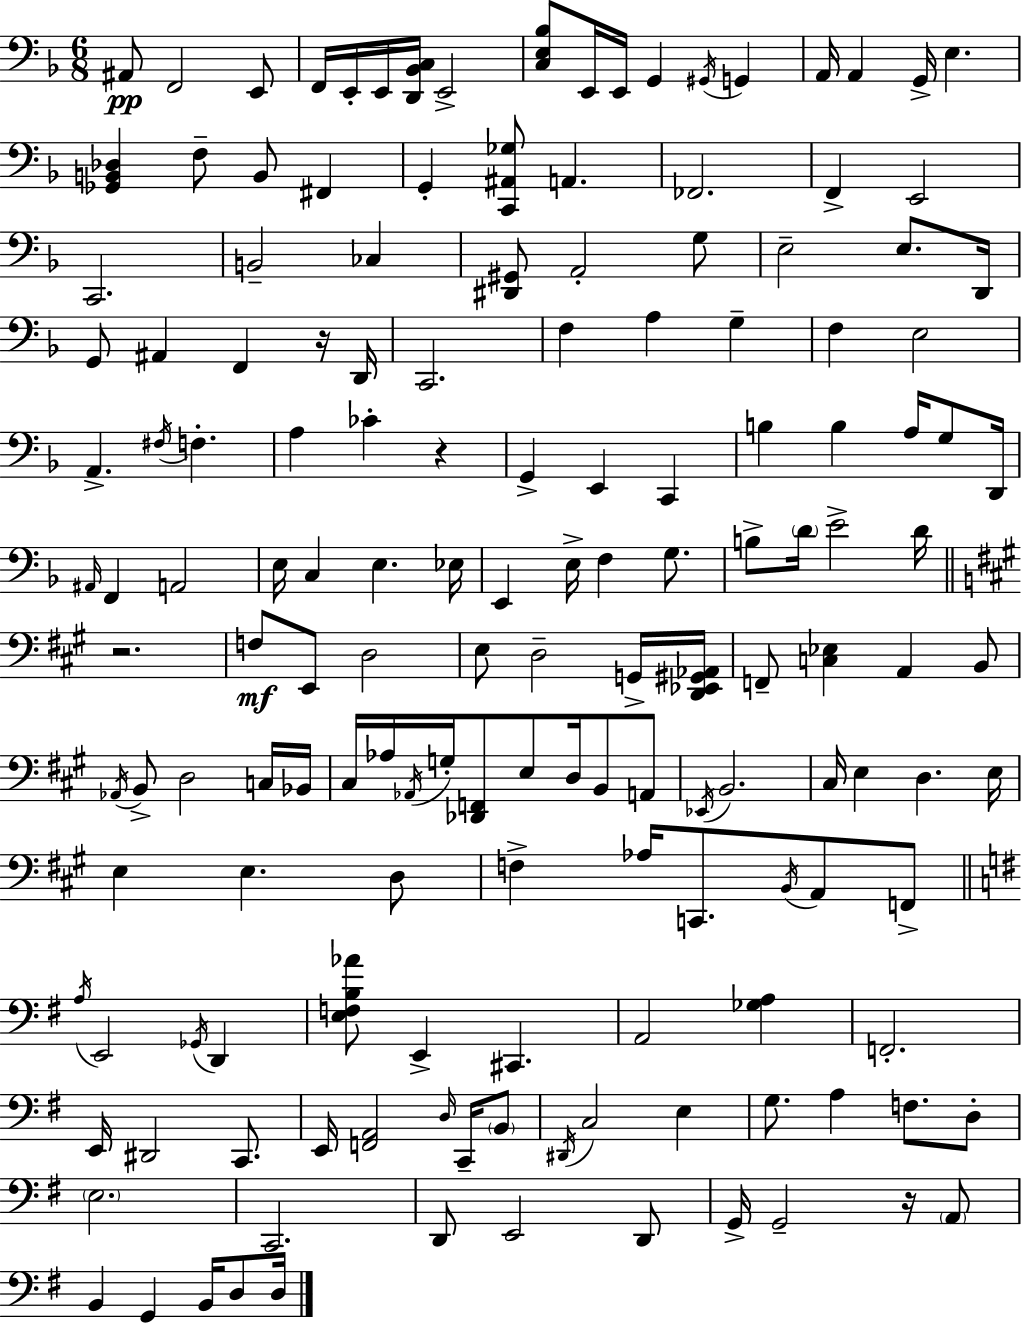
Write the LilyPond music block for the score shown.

{
  \clef bass
  \numericTimeSignature
  \time 6/8
  \key d \minor
  ais,8\pp f,2 e,8 | f,16 e,16-. e,16 <d, bes, c>16 e,2-> | <c e bes>8 e,16 e,16 g,4 \acciaccatura { gis,16 } g,4 | a,16 a,4 g,16-> e4. | \break <ges, b, des>4 f8-- b,8 fis,4 | g,4-. <c, ais, ges>8 a,4. | fes,2. | f,4-> e,2 | \break c,2. | b,2-- ces4 | <dis, gis,>8 a,2-. g8 | e2-- e8. d,16 | \break g,8 ais,4 f,4 r16 d,16 | c,2. | f4 a4 g4-- | f4 e2 | \break a,4.-> \acciaccatura { fis16 } f4.-. | a4 ces'4-. r4 | g,4-> e,4 c,4 | b4 b4 a16 g8 d,16 | \break \grace { ais,16 } f,4 a,2 | e16 c4 e4. ees16 | e,4 e16-> f4 g8. | b8-> \parenthesize d'16 e'2-> d'16 | \break \bar "||" \break \key a \major r2. | f8\mf e,8 d2 | e8 d2-- g,16-> <d, ees, gis, aes,>16 | f,8-- <c ees>4 a,4 b,8 | \break \acciaccatura { aes,16 } b,8-> d2 c16 bes,16 | cis16 aes16 \acciaccatura { aes,16 } g16-. <des, f,>8 e8 d16 b,8 a,8 | \acciaccatura { ees,16 } b,2. | cis16 e4 d4. e16 | \break e4 e4. d8 | f4-> aes16 c,8. \acciaccatura { b,16 } a,8 f,8-> | \bar "||" \break \key g \major \acciaccatura { a16 } e,2 \acciaccatura { ges,16 } d,4 | <e f b aes'>8 e,4-> cis,4. | a,2 <ges a>4 | f,2.-. | \break e,16 dis,2 c,8. | e,16 <f, a,>2 \grace { d16 } c,16-- \parenthesize b,8 | \acciaccatura { dis,16 } c2 e4 | g8. a4 f8. d8-. | \break \parenthesize e2. | c,2. | d,8 e,2 d,8 | g,16-> g,2-- r16 \parenthesize a,8 | \break b,4 g,4 b,16 d8 d16 | \bar "|."
}